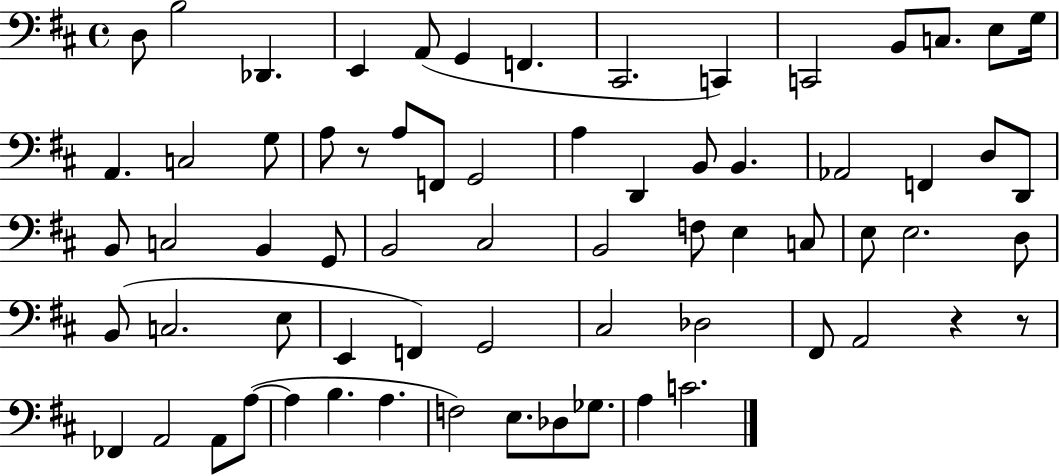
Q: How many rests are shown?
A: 3